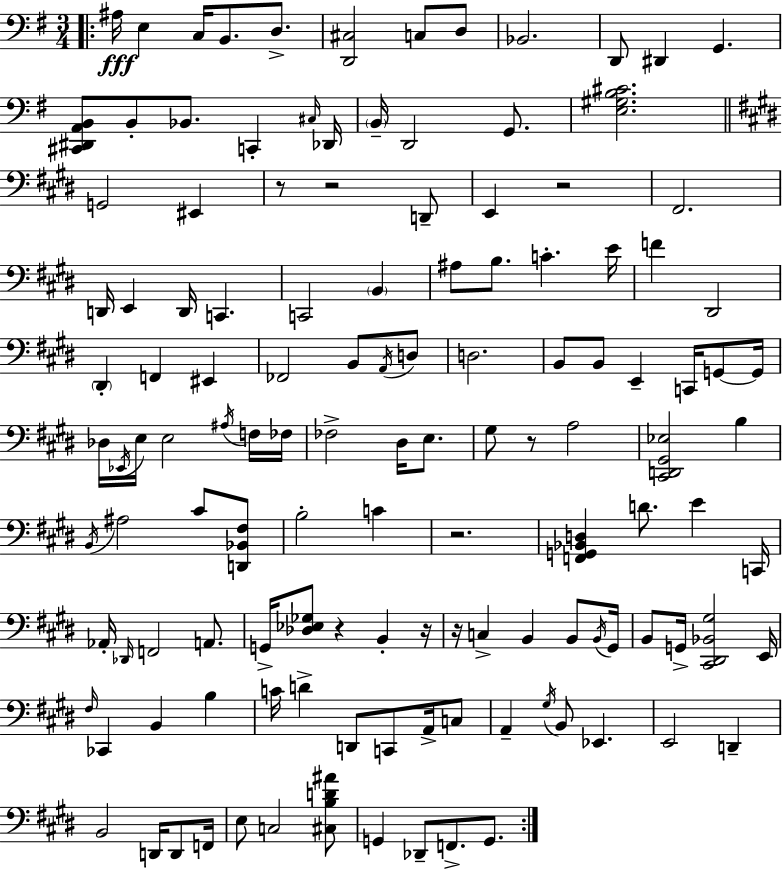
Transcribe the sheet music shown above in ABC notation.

X:1
T:
M:3/4
L:1/8
K:G clef=bass
|: !fff!^A,/2 E,2 C,/2 B,,3/2 !accent!D,3/2 | [D,,^C,]4 =C, D, | _B,,6 | D,, ^D,,2 G,,3 |
[^C,,^D,,A,,B,,] .B,, _B,,3/2 .=C,,2 {^C,/2} _D,,/2 | !tenuto!B,,/2 D,,4 G,,3/2 | [E,^G,B,^C]6 ||
K:E clef=bass
=G,,4 ^E,,2 | z z4 !tenuto!=D,, | E,,2 z4 | F,,6 |
=D,,/2 E,,2 =D,,/2 =C,,3 | =C,,4 B,,2 | ^A, B,3/2 .=C3 E/2 | =F2 D,,4 |
.D,,2 =F,,2 ^E,,2 | _F,,4 B,, {/A,,/2} =D, | =D,6 | B,, B,, !tenuto!E,,2 =C,,/2 =G,,- =G,,/2 |
_D,/2 {/_E,,/2} =E,/2 =E,4 {/^A,/2} =F,/2 _F,/2 | !accent!_F,4 D,/2 E,3/2 | G, z A,4 | [C,,=D,,G,,_E,]4 B,2 |
{/B,,/2} ^A,4 C [=D,,_B,,F,] | .B,4 =C2 | z6 | [=F,,=G,,_B,,=D,]2 =D3/2 E2 =C,,/2 |
._A,,/2 {_D,,/2} =F,,4 =A,,3/2 | !accent!=G,,/2 [_D,_E,_G,] z2 .B,,2 z/2 | z/2 !accent!=C,2 B,,2 B,, {/B,,/2} G,,/2 | B,, !accent!=G,,/2 [C,,D,,_B,,^G,]4 E,,/2 |
{F,/2} _C,,2 B,,2 B,2 | =C/2 !accent!=D2 =D,, =C,, !accent!A,,/2 =C, | !tenuto!A,,2 {/G,/2} B,, _E,,3 | E,,4 !tenuto!=D,,2 |
B,,4 =D,,/2 =D,, =F,,/2 | E, =C,4 [^C,B,=D^A] | =G,,2 !tenuto!_D,, !accent!=F,,3/2 =G,,3/2 :|